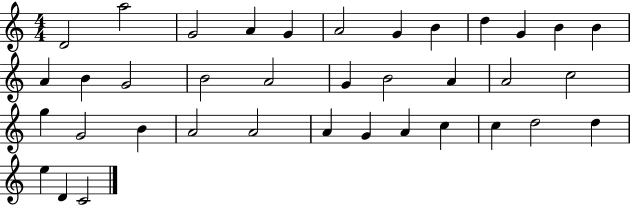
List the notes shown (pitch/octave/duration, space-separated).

D4/h A5/h G4/h A4/q G4/q A4/h G4/q B4/q D5/q G4/q B4/q B4/q A4/q B4/q G4/h B4/h A4/h G4/q B4/h A4/q A4/h C5/h G5/q G4/h B4/q A4/h A4/h A4/q G4/q A4/q C5/q C5/q D5/h D5/q E5/q D4/q C4/h